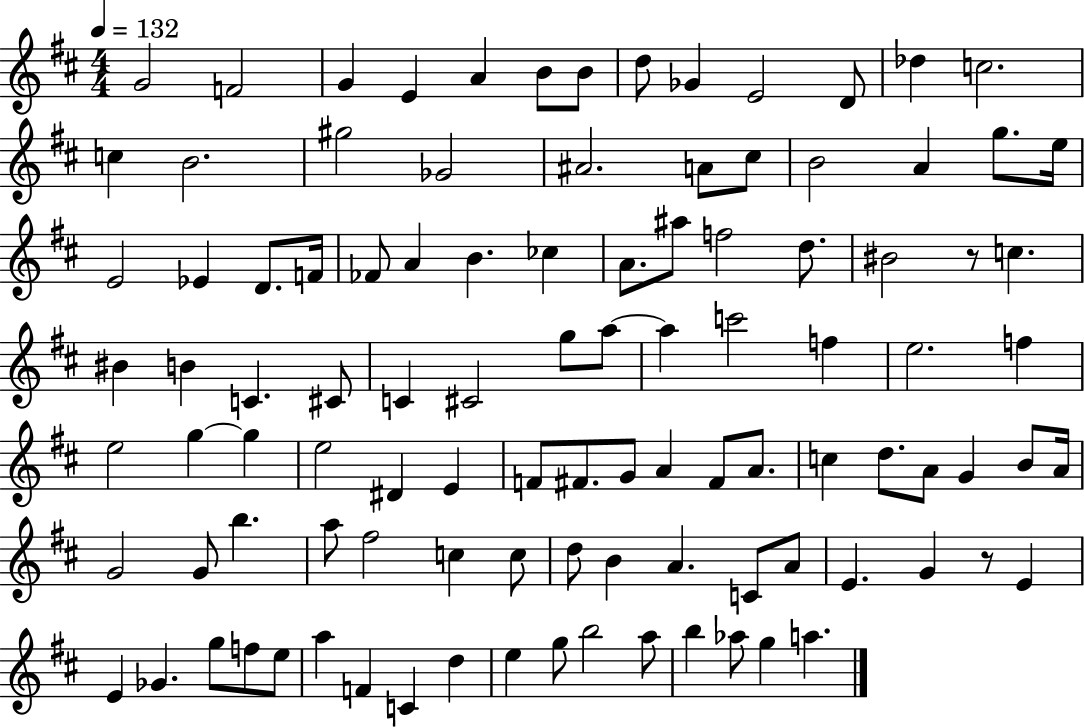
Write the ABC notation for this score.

X:1
T:
M:4/4
L:1/8
Q:1/4=132
K:D
G4 =F4 | G2 E2 A2 B B | d _G2 E4 D | _d2 =c6 |
=c2 B6 | ^g4 _G4 | ^A6 =A c | B4 A2 g3/2 e/2 |
E4 _E2 D3/2 =F/2 | _F A2 B3 _c2 | A3/2 ^a =f4 d3/2 | ^B4 z =c3 |
^B2 =B2 =C3 ^C | =C2 ^C4 g a- | a2 =c'4 =f2 | e6 =f2 |
e4 g2- g2 | e4 ^D2 E2 | =F ^F3/2 G A2 ^F A3/2 | =c2 d3/2 A G2 B A/2 |
G4 G b3 | a f4 =c2 =c | d B2 A3 =C A | E3 G2 z E2 |
E2 _G3 =g =f e | a2 =F2 =C2 d2 | e2 g b4 a | b2 _a g2 =a3 |]